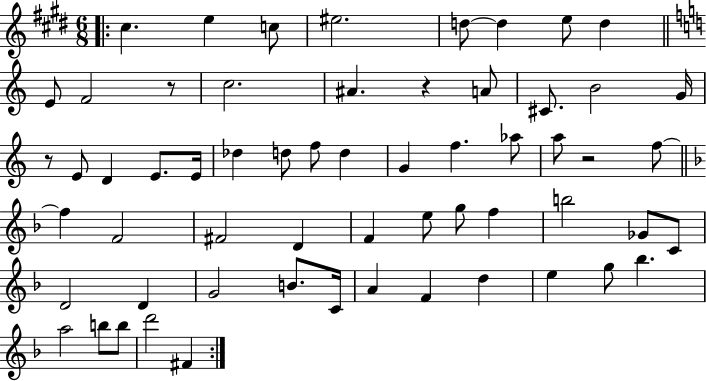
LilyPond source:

{
  \clef treble
  \numericTimeSignature
  \time 6/8
  \key e \major
  \repeat volta 2 { \bar ".|:" cis''4. e''4 c''8 | eis''2. | d''8~ d''4 e''8 d''4 | \bar "||" \break \key c \major e'8 f'2 r8 | c''2. | ais'4. r4 a'8 | cis'8. b'2 g'16 | \break r8 e'8 d'4 e'8. e'16 | des''4 d''8 f''8 d''4 | g'4 f''4. aes''8 | a''8 r2 f''8~ | \break \bar "||" \break \key f \major f''4 f'2 | fis'2 d'4 | f'4 e''8 g''8 f''4 | b''2 ges'8 c'8 | \break d'2 d'4 | g'2 b'8. c'16 | a'4 f'4 d''4 | e''4 g''8 bes''4. | \break a''2 b''8 b''8 | d'''2 fis'4 | }
}